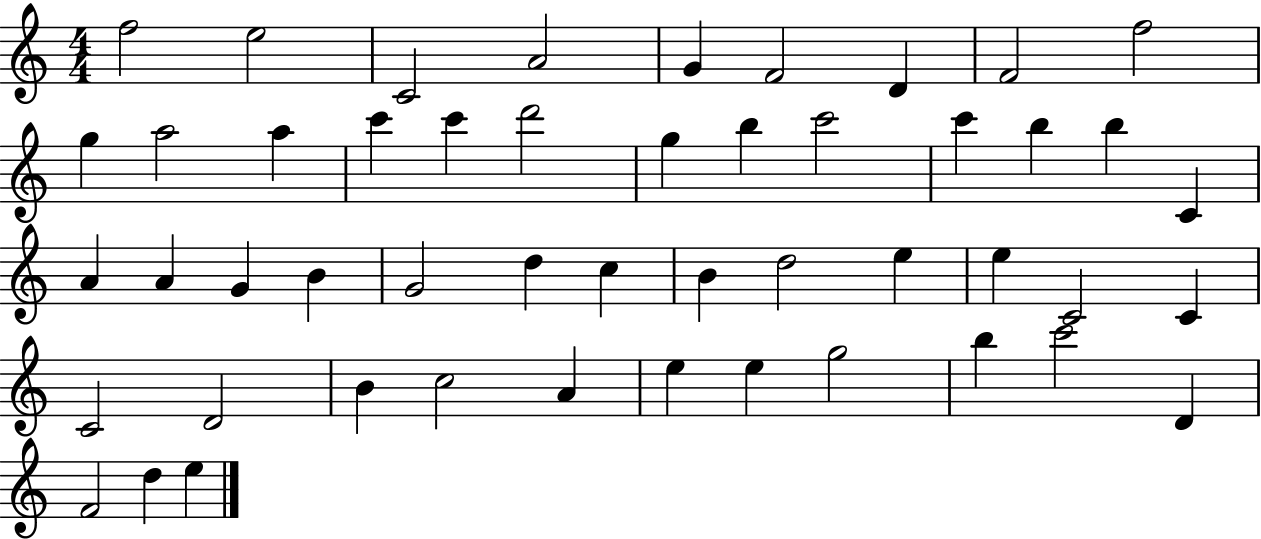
X:1
T:
M:4/4
L:1/8
K:C
f4 e4 | C4 A4 | G2 F4 D2 | F4 f4 |
g2 a4 a2 | c'2 c'2 d'4 | g2 b2 c'4 | c'2 b2 b2 C2 |
A2 A2 G2 B2 | G4 d2 c2 | B2 d4 e2 | e2 C4 C2 |
C4 D4 | B2 c4 A2 | e2 e2 g4 | b2 c'4 D2 |
F4 d2 e2 |]